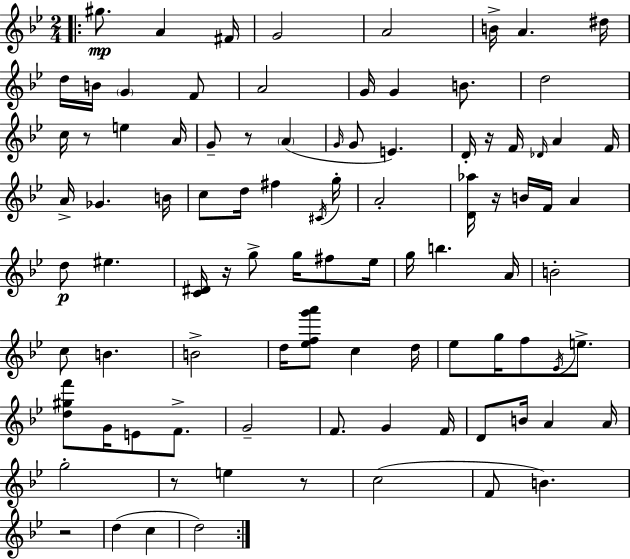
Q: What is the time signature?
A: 2/4